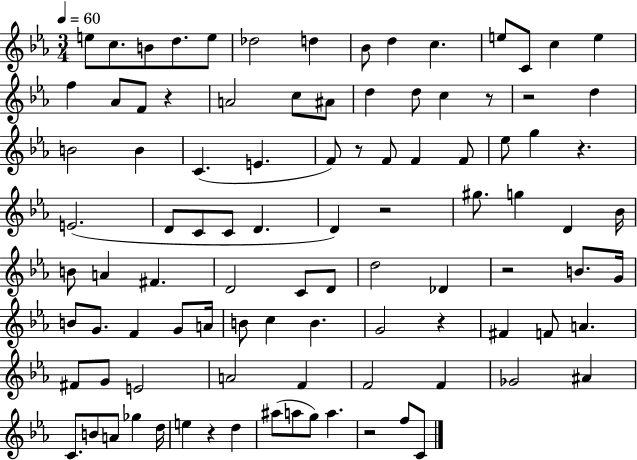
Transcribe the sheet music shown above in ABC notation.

X:1
T:
M:3/4
L:1/8
Q:1/4=60
K:Eb
=e c3/2 =B d3/2 =e | _d4 =d2 | B d2 c3 | =e C c2 =e2 |
f2 A F z2 | =A4 c ^A | d2 d c2 z | z4 d2 |
=B4 =B2 | (C3 =E3 | F) z F F2 F | e g2 z3 |
(=E6 | D C C D3 | D2) z4 | ^g3/2 =g2 D2 B/2 |
=B =A2 ^F3 | D4 C D | d4 _D2 | z4 =B3/2 G/2 |
=B G3/2 F2 G =A/2 | =B c2 =B3 | G4 z2 | ^F2 =F =A3 |
^F G =E4 | =A4 F2 | F4 F2 | _G4 ^A2 |
C3/2 =B =A _g2 d/2 | =e2 z2 d2 | (^a =a g) =a3 | z4 f C |]